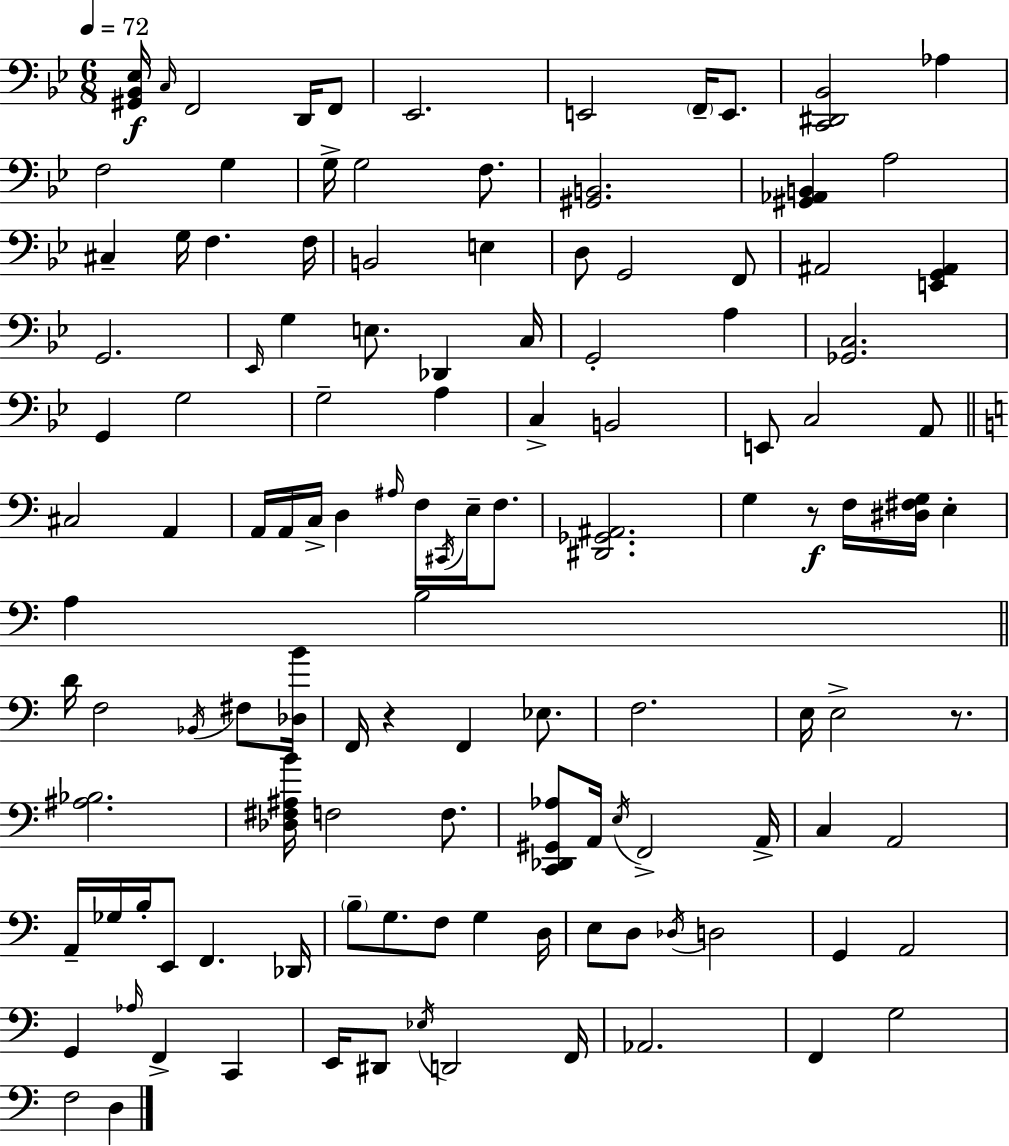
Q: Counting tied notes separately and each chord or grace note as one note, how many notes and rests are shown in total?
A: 122